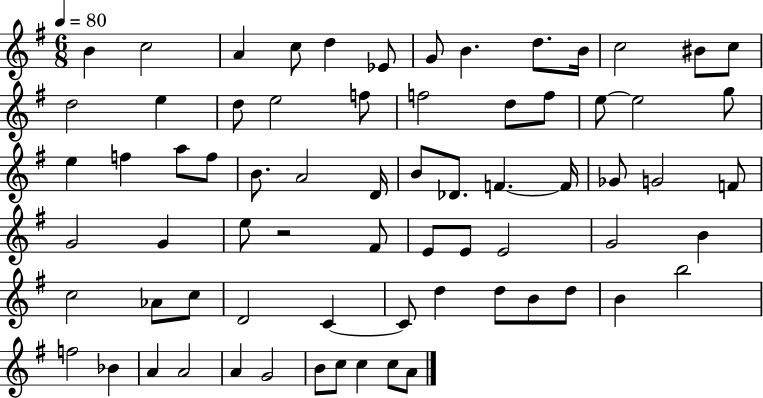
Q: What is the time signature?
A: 6/8